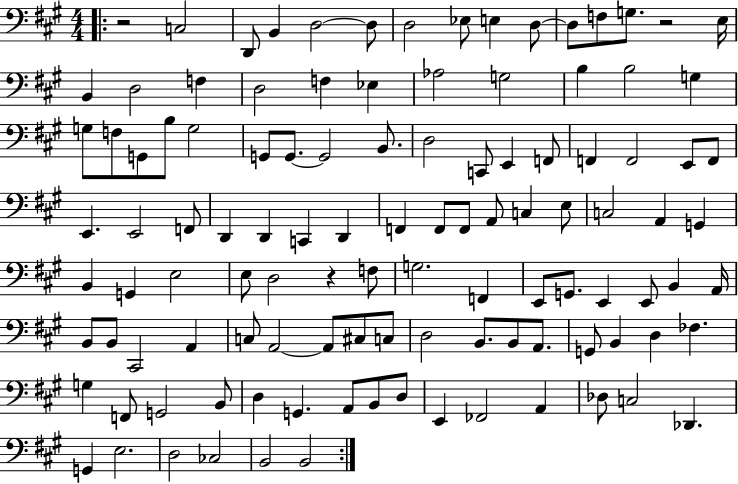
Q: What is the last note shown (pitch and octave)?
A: B2